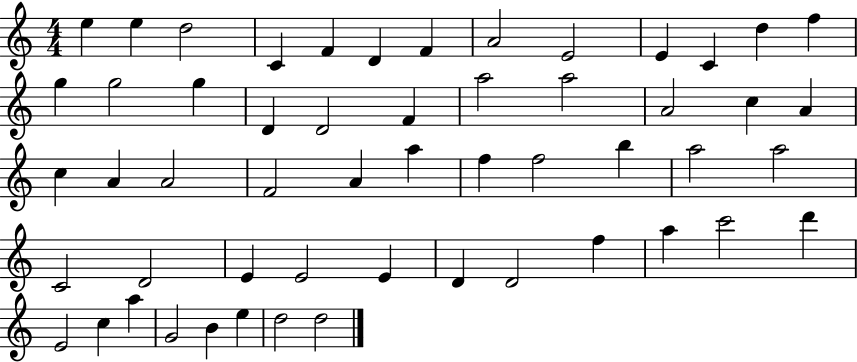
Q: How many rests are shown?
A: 0